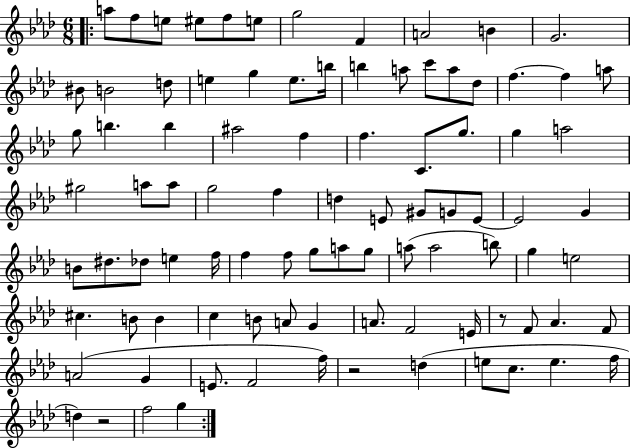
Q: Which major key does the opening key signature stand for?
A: Ab major